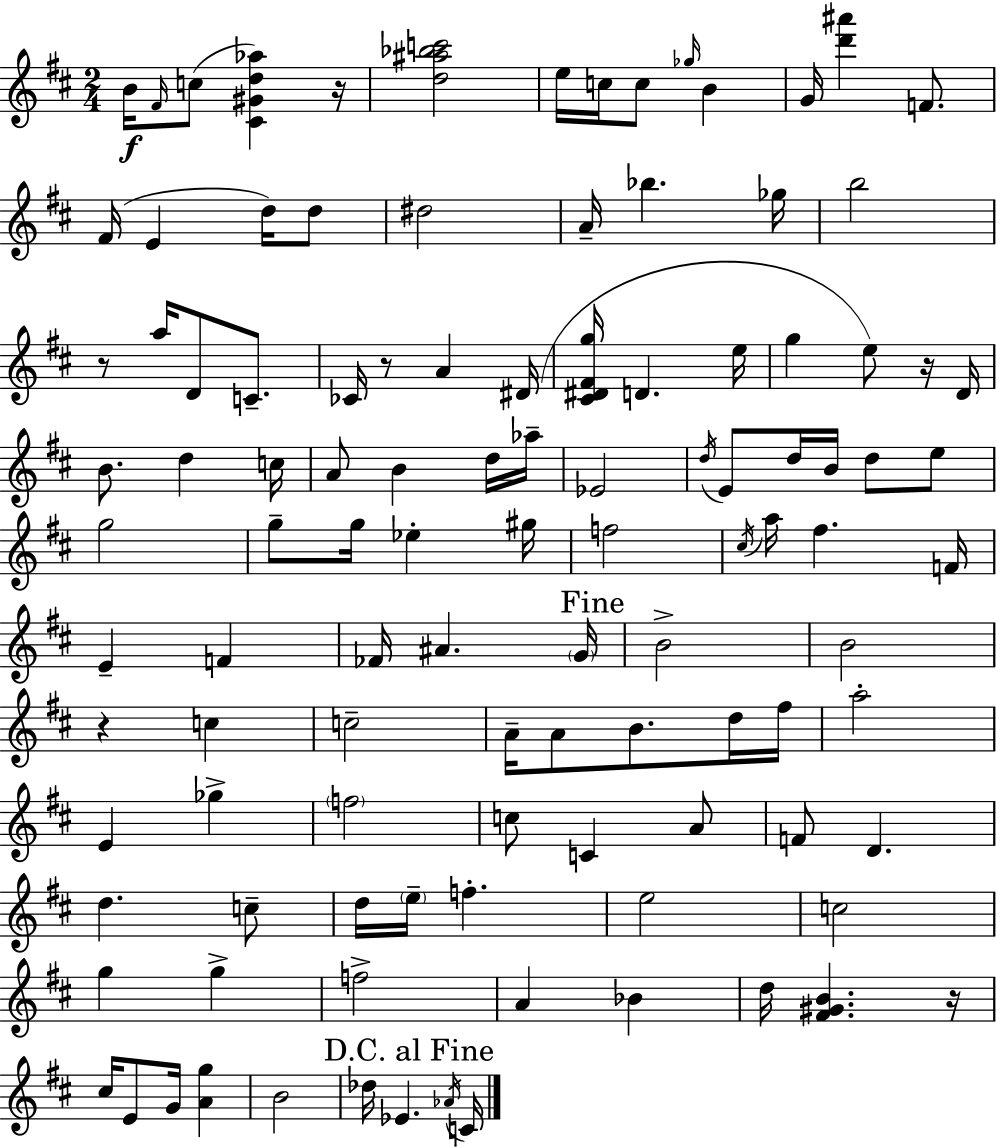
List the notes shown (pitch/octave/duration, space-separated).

B4/s {F#4/s} C5/e [C#4,G#4,D5,Ab5]/q R/s [D5,A#5,Bb5,C6]/h E5/s C5/s C5/e {Gb5/s} B4/q G4/s [D6,A#6]/q F4/e. F#4/s E4/q D5/s D5/e D#5/h A4/s Bb5/q. Gb5/s B5/h R/e A5/s D4/e C4/e. Cb4/s R/e A4/q D#4/s [C#4,D#4,F#4,G5]/s D4/q. E5/s G5/q E5/e R/s D4/s B4/e. D5/q C5/s A4/e B4/q D5/s Ab5/s Eb4/h {D5/s} E4/e D5/s B4/s D5/e E5/e G5/h G5/e G5/s Eb5/q G#5/s F5/h {C#5/s} A5/s F#5/q. F4/s E4/q F4/q Fb4/s A#4/q. G4/s B4/h B4/h R/q C5/q C5/h A4/s A4/e B4/e. D5/s F#5/s A5/h E4/q Gb5/q F5/h C5/e C4/q A4/e F4/e D4/q. D5/q. C5/e D5/s E5/s F5/q. E5/h C5/h G5/q G5/q F5/h A4/q Bb4/q D5/s [F#4,G#4,B4]/q. R/s C#5/s E4/e G4/s [A4,G5]/q B4/h Db5/s Eb4/q. {Ab4/s} C4/s